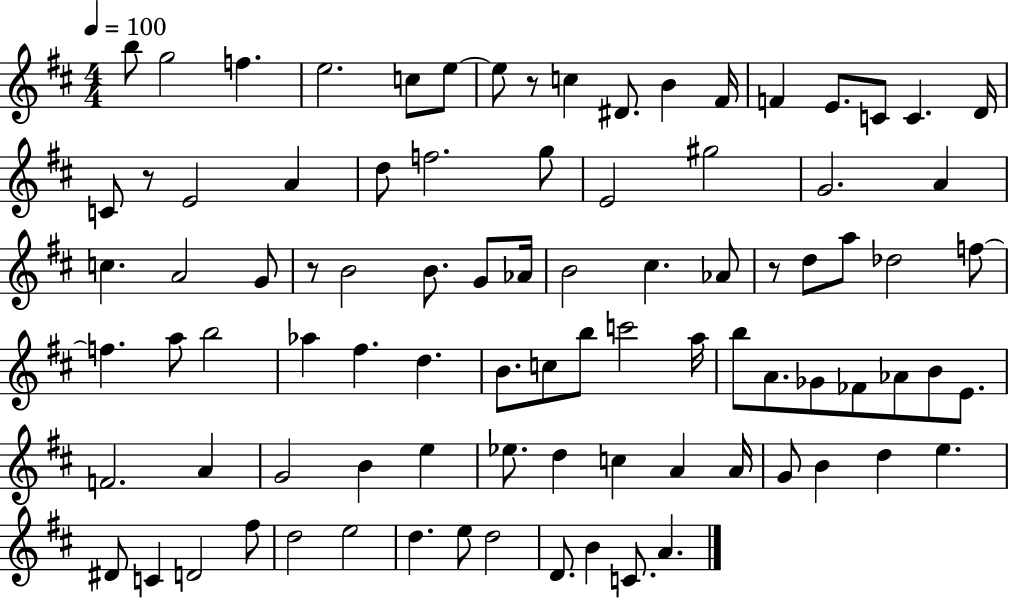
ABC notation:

X:1
T:
M:4/4
L:1/8
Q:1/4=100
K:D
b g4 =f3 | e6 =c e- | e z =c2 ^D3/2 B2 F/2 | =F2 E3/2 =C =C3 D/2 |
=C z E4 A2 | d =f6 g | E4 ^g4 | G6 A2 |
=c3 A4 G | z B4 B3/2 G _A/2 | B4 c3 _A | z d a _d4 =f- |
=f3 a b4 | _a2 f3 d3 | B3/2 =c b =c'4 a/2 | b A3/2 _G _F _A B E3/2 |
=F6 A2 | G4 B2 e2 | _e3/2 d2 =c2 A2 A/2 | G B2 d2 e3 |
^D =C2 =D4 f | d4 e4 | d3 e d4 | D3/2 B2 =C3/2 A3 |]